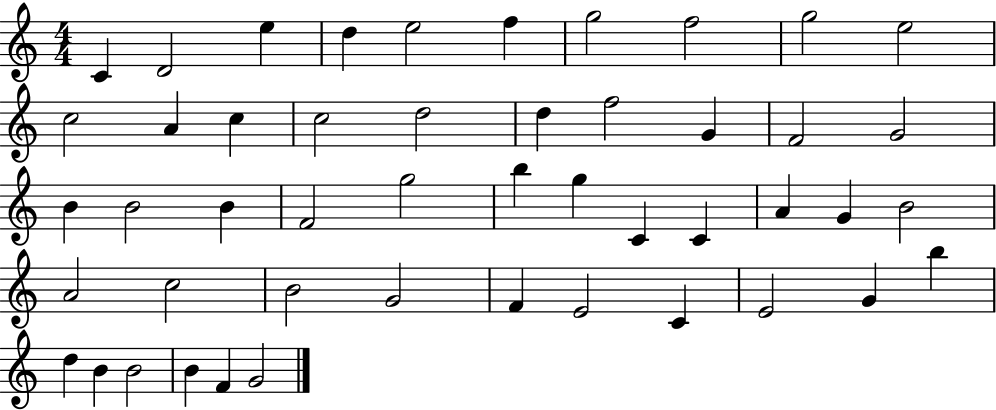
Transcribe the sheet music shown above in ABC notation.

X:1
T:
M:4/4
L:1/8
K:C
C2 D4 e2 | d2 e4 f2 | g4 f4 | g4 e4 |
c4 A2 c2 | c4 d4 | d2 f4 G2 | F4 G4 |
B2 B4 B2 | F4 g4 | b2 g2 C2 C2 | A2 G2 B4 |
A4 c4 | B4 G4 | F2 E4 C2 | E4 G2 b2 |
d2 B2 B4 | B2 F2 G4 |]